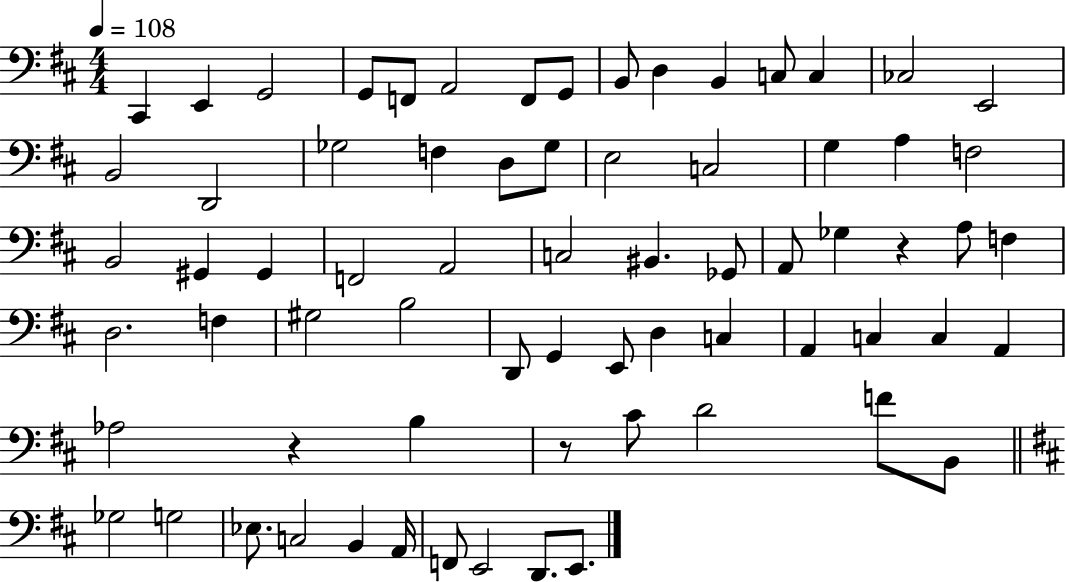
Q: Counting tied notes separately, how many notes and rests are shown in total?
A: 70